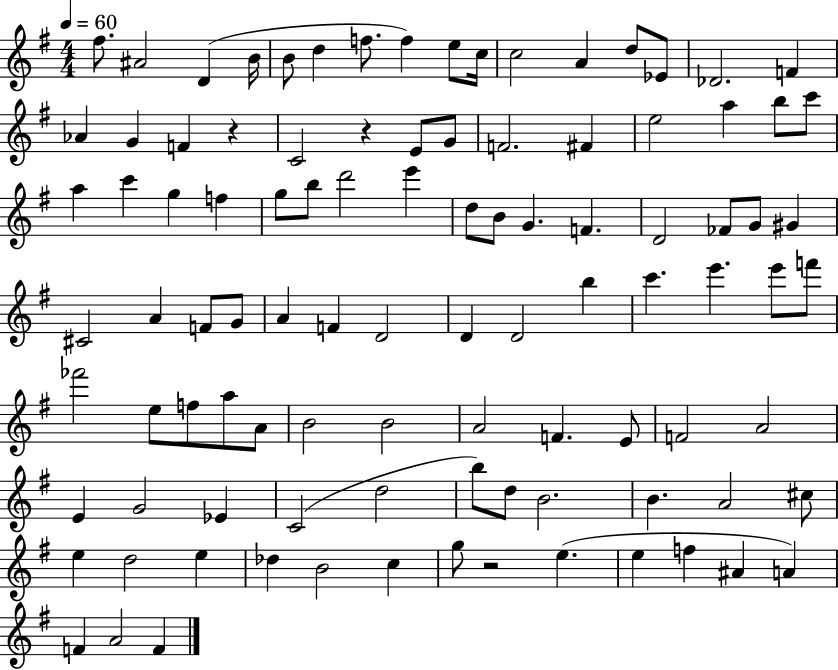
{
  \clef treble
  \numericTimeSignature
  \time 4/4
  \key g \major
  \tempo 4 = 60
  fis''8. ais'2 d'4( b'16 | b'8 d''4 f''8. f''4) e''8 c''16 | c''2 a'4 d''8 ees'8 | des'2. f'4 | \break aes'4 g'4 f'4 r4 | c'2 r4 e'8 g'8 | f'2. fis'4 | e''2 a''4 b''8 c'''8 | \break a''4 c'''4 g''4 f''4 | g''8 b''8 d'''2 e'''4 | d''8 b'8 g'4. f'4. | d'2 fes'8 g'8 gis'4 | \break cis'2 a'4 f'8 g'8 | a'4 f'4 d'2 | d'4 d'2 b''4 | c'''4. e'''4. e'''8 f'''8 | \break fes'''2 e''8 f''8 a''8 a'8 | b'2 b'2 | a'2 f'4. e'8 | f'2 a'2 | \break e'4 g'2 ees'4 | c'2( d''2 | b''8) d''8 b'2. | b'4. a'2 cis''8 | \break e''4 d''2 e''4 | des''4 b'2 c''4 | g''8 r2 e''4.( | e''4 f''4 ais'4 a'4) | \break f'4 a'2 f'4 | \bar "|."
}